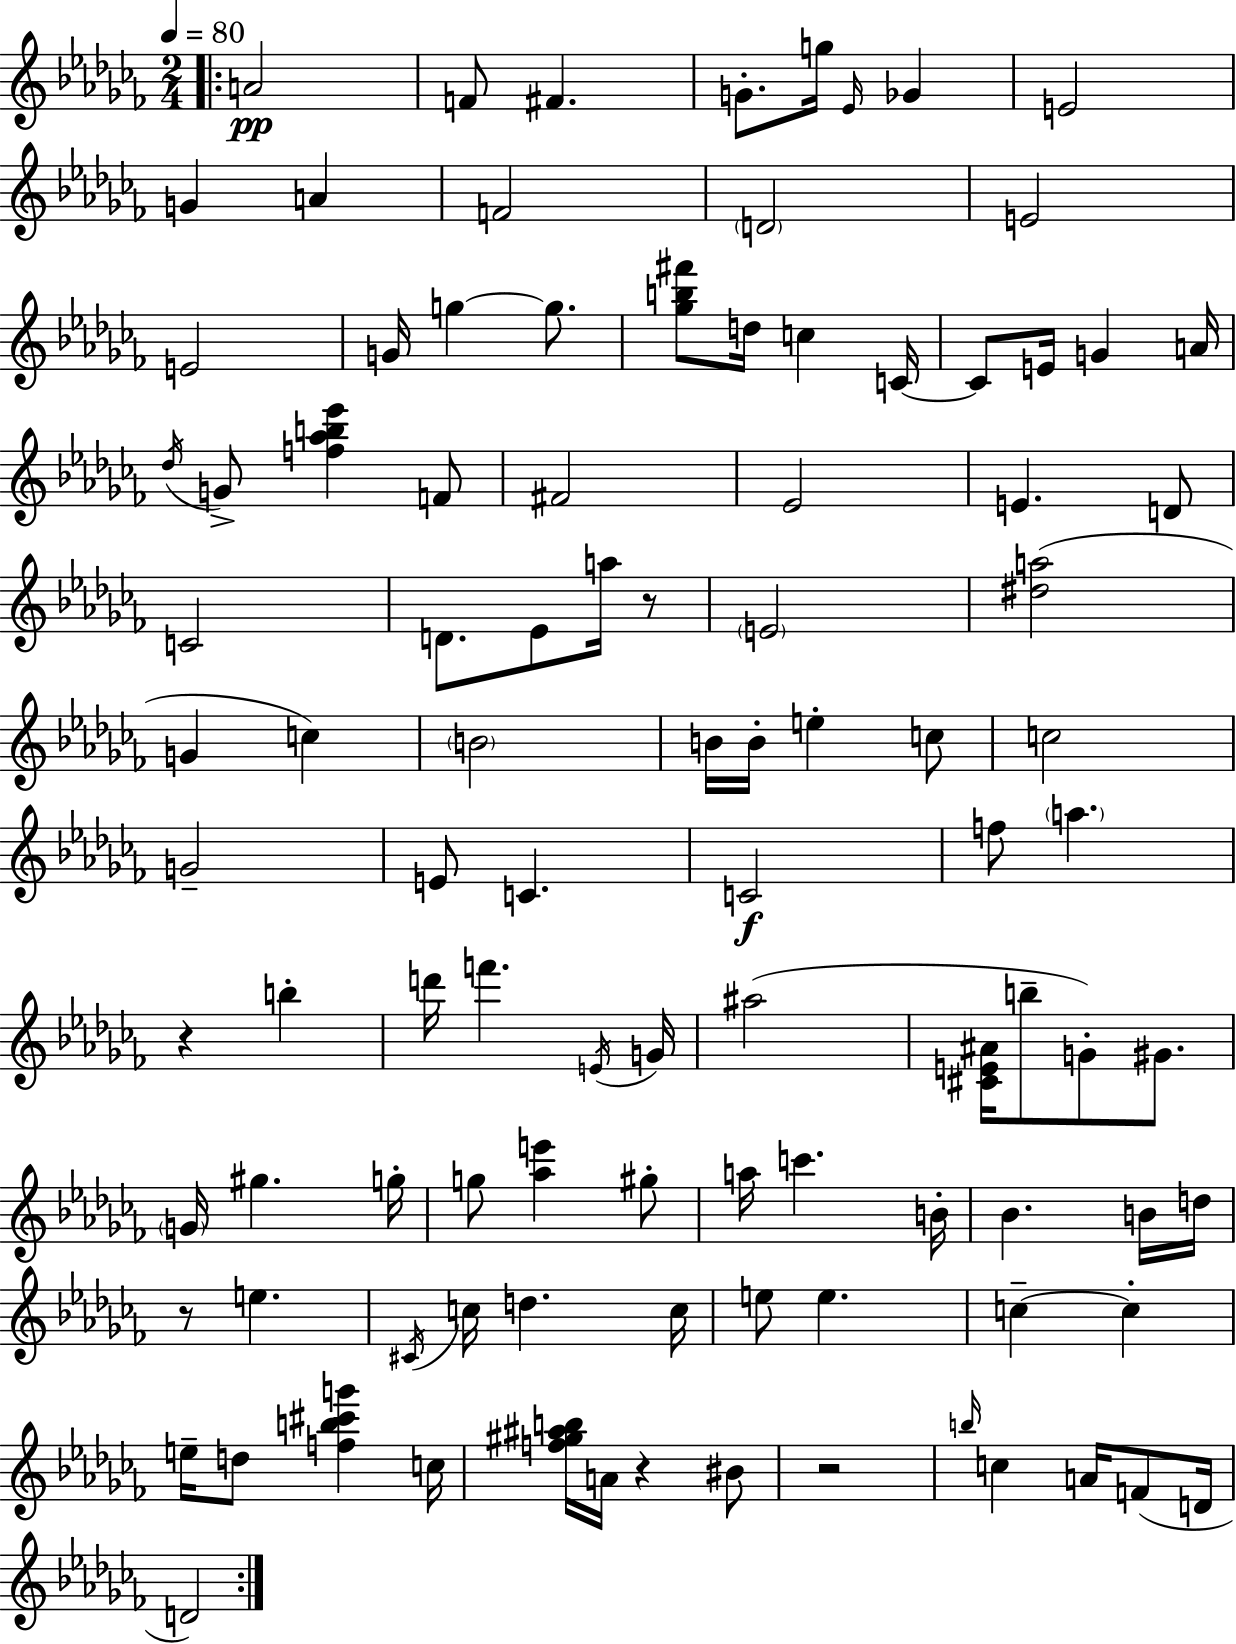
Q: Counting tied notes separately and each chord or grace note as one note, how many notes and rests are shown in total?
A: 102